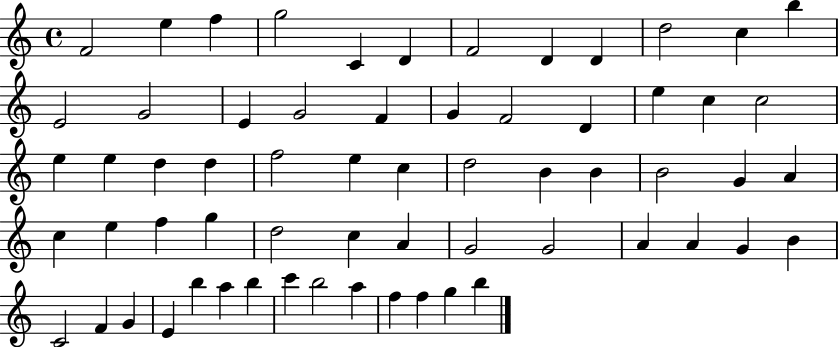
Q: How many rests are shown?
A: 0